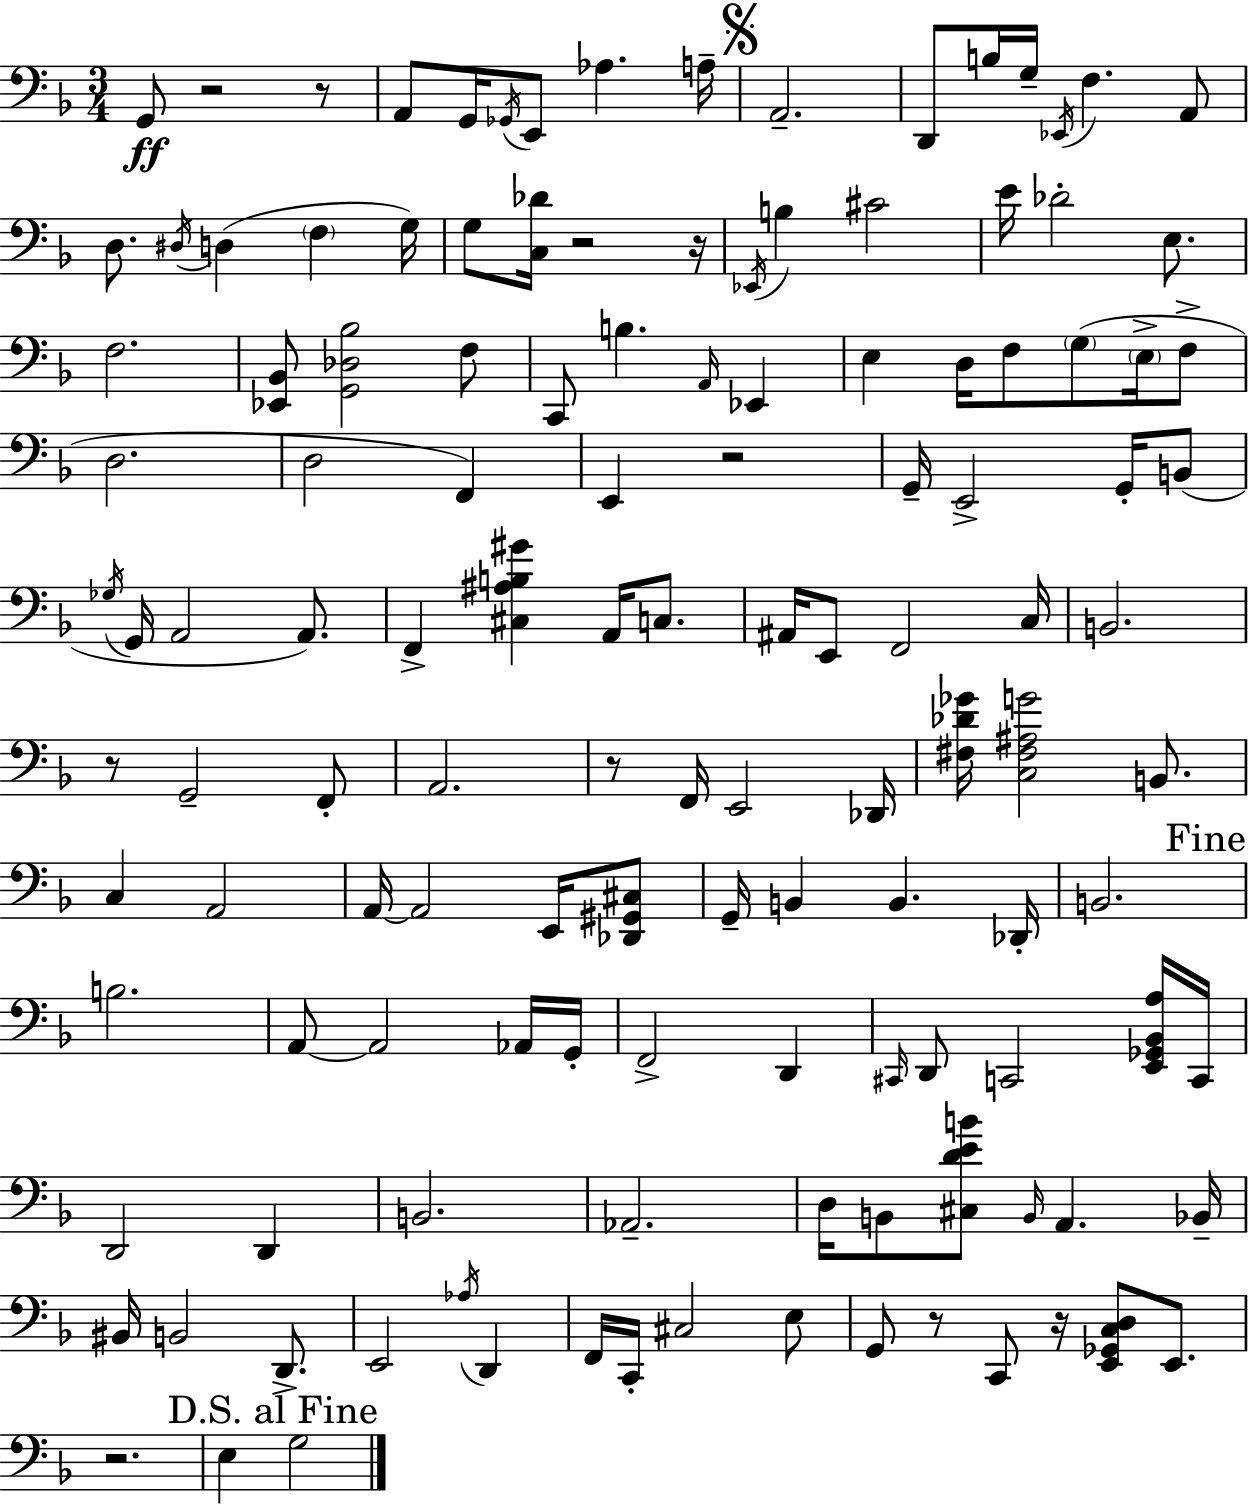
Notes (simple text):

G2/e R/h R/e A2/e G2/s {Gb2/s} E2/e Ab3/q. A3/s A2/h. D2/e B3/s G3/s {Eb2/s} F3/q. A2/e D3/e. {D#3/s} D3/q F3/q G3/s G3/e [C3,Db4]/s R/h R/s {Eb2/s} B3/q C#4/h E4/s Db4/h E3/e. F3/h. [Eb2,Bb2]/e [G2,Db3,Bb3]/h F3/e C2/e B3/q. {A2/s} Eb2/q E3/q D3/s F3/e G3/e E3/s F3/e D3/h. D3/h F2/q E2/q R/h G2/s E2/h G2/s B2/e {Gb3/s} G2/s A2/h A2/e. F2/q [C#3,A#3,B3,G#4]/q A2/s C3/e. A#2/s E2/e F2/h C3/s B2/h. R/e G2/h F2/e A2/h. R/e F2/s E2/h Db2/s [F#3,Db4,Gb4]/s [C3,F#3,A#3,G4]/h B2/e. C3/q A2/h A2/s A2/h E2/s [Db2,G#2,C#3]/e G2/s B2/q B2/q. Db2/s B2/h. B3/h. A2/e A2/h Ab2/s G2/s F2/h D2/q {C#2/s} D2/e C2/h [E2,Gb2,Bb2,A3]/s C2/s D2/h D2/q B2/h. Ab2/h. D3/s B2/e [C#3,D4,E4,B4]/e {B2/s} A2/q. Bb2/s B#2/s B2/h D2/e. E2/h {Ab3/s} D2/q F2/s C2/s C#3/h E3/e G2/e R/e C2/e R/s [E2,Gb2,C3,D3]/e E2/e. R/h. E3/q G3/h